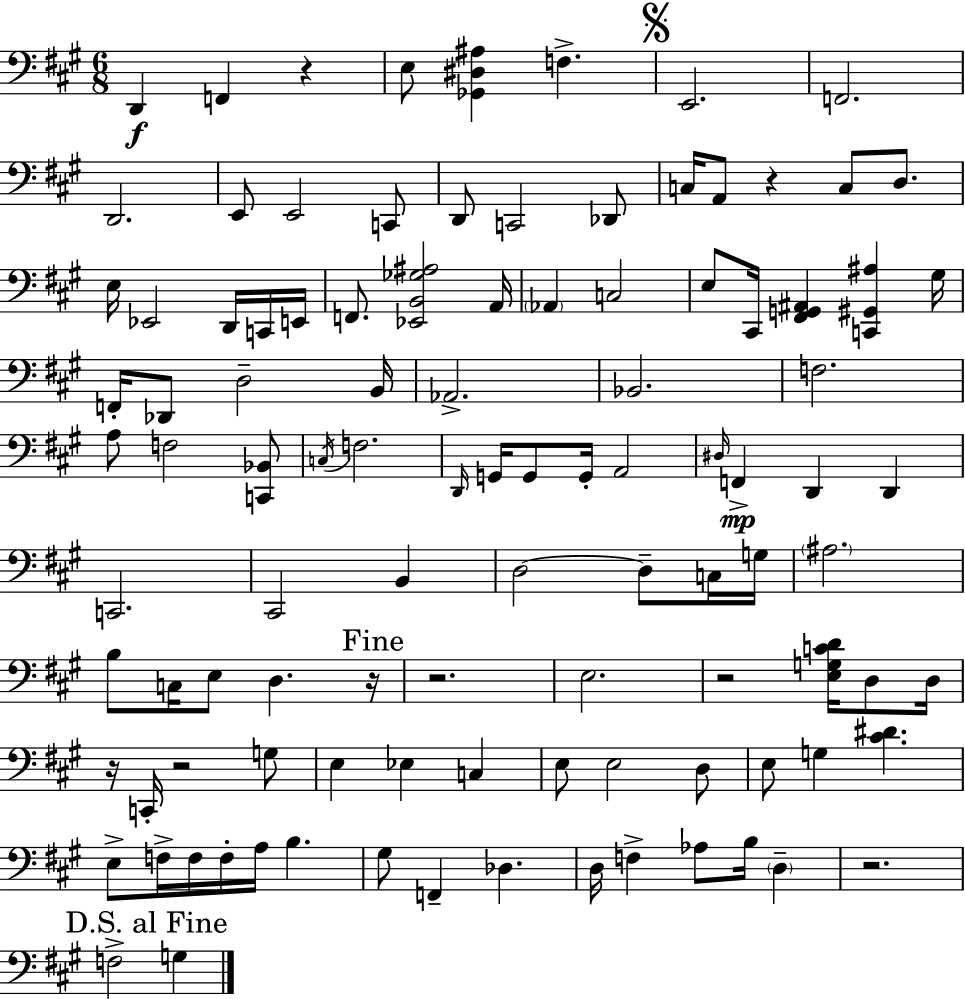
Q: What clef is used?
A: bass